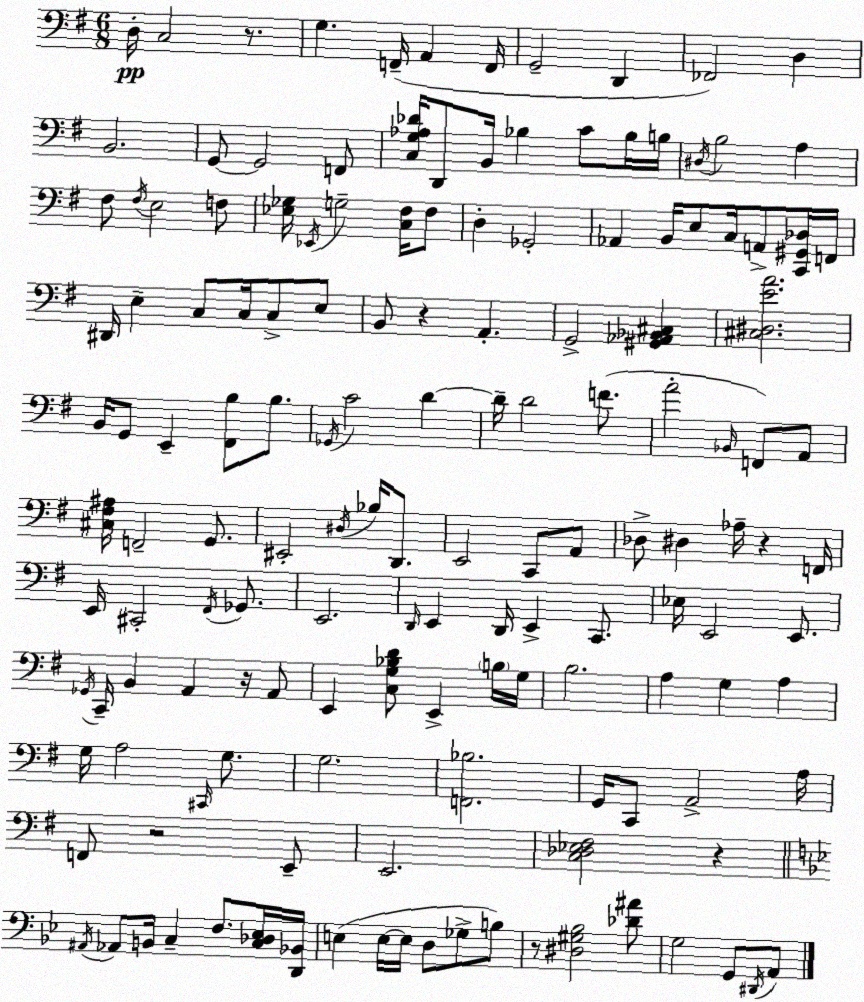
X:1
T:
M:6/8
L:1/8
K:Em clef=bass
!pp!.D,/2 C,4 z3/2 | G,3 (!tenuto!=F,,/2 A,,2 =F,,/2 | !tenuto!G,,4 D,,2 | _F,,4) D,2 |
B,,6 | G,,- G,,4 =F,, | [C,G,_A,_D]/2 =D,, B,,/2 _B,2 C _B,/2 =B,/2 | {/^D,/2} B,4 A,2 |
F, {/F,/2} E,4 =F, | [_E,_G,]/2 {/_E,,/2} !tenuto!=G,4 [C,F,]/2 F, | .D,2 ._G,,4 | _A,,2 B,,/2 E, C,/2 !accent!=A,, [C,,^G,,_D,]/2 =F,,/2 |
^D,,/2 !tenuto!E,2 C, C,/2 !accent!C, E, | B,, z2 .A,,3 | !accent!G,,4 [^G,,_A,,_B,,^C,]2 | [^C,^D,EA]6 |
B,,/2 G,, !tenuto!E,,2 [F,,B,] B,3/2 | {/_G,,/2} C4 D2- | !tenuto!D/2 D4 (=F3/2 | .A4 {_B,,/2} =F,,) A,, |
[^C,F,^A,]/2 !tenuto!=F,,4 G,,3/2 | .^E,,4 {/^D,/2} _B,/2 =D,,3/2 | E,,4 C,, A,, | !accent!_D, ^D,2 !tenuto!_A,/2 z2 =F,,/2 |
E,,/2 .^C,,4 {/F,,/2} _G,,3/2 | E,,6 | {D,,/2} E,,2 D,,/2 !accent!E,,2 C,,3/2 | _E,/2 =E,,4 =E,,3/2 |
{/_G,,/2} !tenuto!C,,/2 B,,2 A,,2 z/2 A,, | E,,2 [C,G,_B,D] !accent!E,,2 =B,/2 G,/2 | B,6 | A,2 G,2 A,2 |
G,/2 A,4 {^C,,/2} G,3/2 | G,6 | [=F,,_B,]6 | G,,/2 C,, !accent!A,,4 A,/2 |
=F,, z4 !tenuto!E,, | E,,6 | [C,_D,_E,F,]4 z2 ||
K:Gm clef=bass
{/^A,,/2} _A,, =B,,/2 !tenuto!C,2 F,3/2 [C,_D,E,]/2 [=D,,_B,,]/2 | (=E,2 =E,/2- =E,/2 D, !accent!_G, =B,) | z [^D,^G,B,]4 [_D^A] | G,4 G,, {/^D,,/2} A,, |]